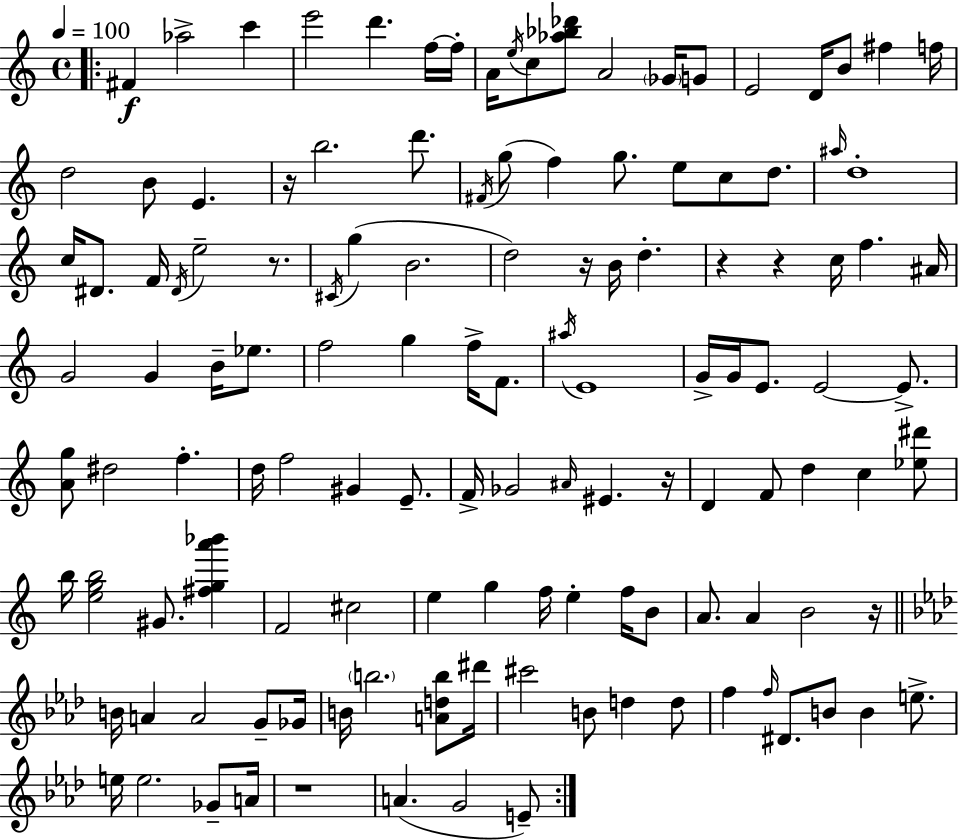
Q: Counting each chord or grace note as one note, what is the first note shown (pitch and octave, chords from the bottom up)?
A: F#4